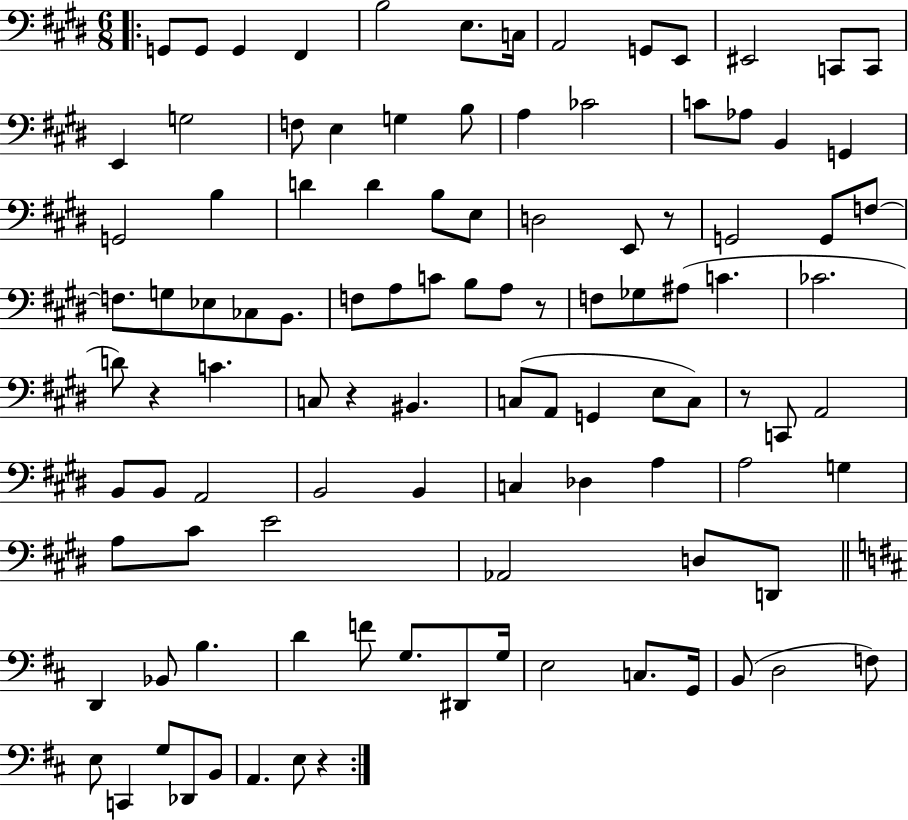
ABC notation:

X:1
T:
M:6/8
L:1/8
K:E clef=bass
|: =G,, =G,, =G,,2 F,,2 | B,4 E,3/2 =C,/2 | A,,4 =G,, E,, | ^E,,4 =C,, =C,, |
E,,2 =G,4 | =F, E,2 =G,2 B, | A,2 _C4 | =C _A, B,,2 =G,,2 |
=G,,4 B,2 | =D2 =D2 B, E, | =D,4 E,, z | =G,,4 =G,, =F,- |
=F,3/2 =G, _E, _C, B,,3/2 | =F, A, =C B, A, z | =F, _G, (^A, =C3 | _C6 |
=D) z2 =C3 | =C, z2 ^B,,3 | (=C, A,, =G,,2 E, =C,) | z =C,, A,,4 |
B,, B,, A,,4 | B,,4 B,,2 | =C,2 _D,2 A,2 | A,4 =G,2 |
A, C E4 | _A,,4 =D, =D,, ||
K:D clef=bass
D,,2 _B,, =B,3 | D2 =F G,3/2 ^D,, G,/2 | E,4 =C,3/2 G,,/2 | (B,, D,4 =F,) |
E, =C,,2 G, _D,, B,, | A,,3 E, z2 :|